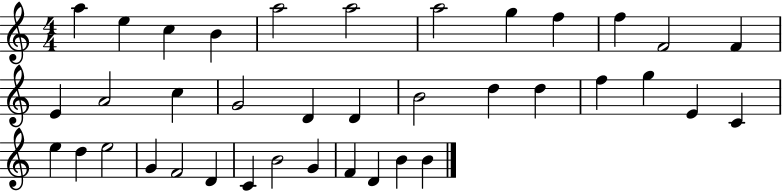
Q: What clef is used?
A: treble